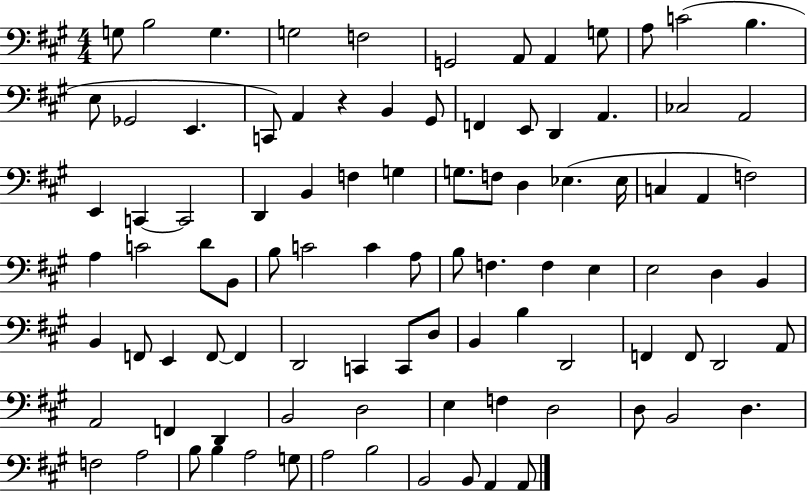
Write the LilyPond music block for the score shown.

{
  \clef bass
  \numericTimeSignature
  \time 4/4
  \key a \major
  g8 b2 g4. | g2 f2 | g,2 a,8 a,4 g8 | a8 c'2( b4. | \break e8 ges,2 e,4. | c,8) a,4 r4 b,4 gis,8 | f,4 e,8 d,4 a,4. | ces2 a,2 | \break e,4 c,4~ c,2 | d,4 b,4 f4 g4 | g8. f8 d4 ees4.( ees16 | c4 a,4 f2) | \break a4 c'2 d'8 b,8 | b8 c'2 c'4 a8 | b8 f4. f4 e4 | e2 d4 b,4 | \break b,4 f,8 e,4 f,8~ f,4 | d,2 c,4 c,8 d8 | b,4 b4 d,2 | f,4 f,8 d,2 a,8 | \break a,2 f,4 d,4 | b,2 d2 | e4 f4 d2 | d8 b,2 d4. | \break f2 a2 | b8 b4 a2 g8 | a2 b2 | b,2 b,8 a,4 a,8 | \break \bar "|."
}